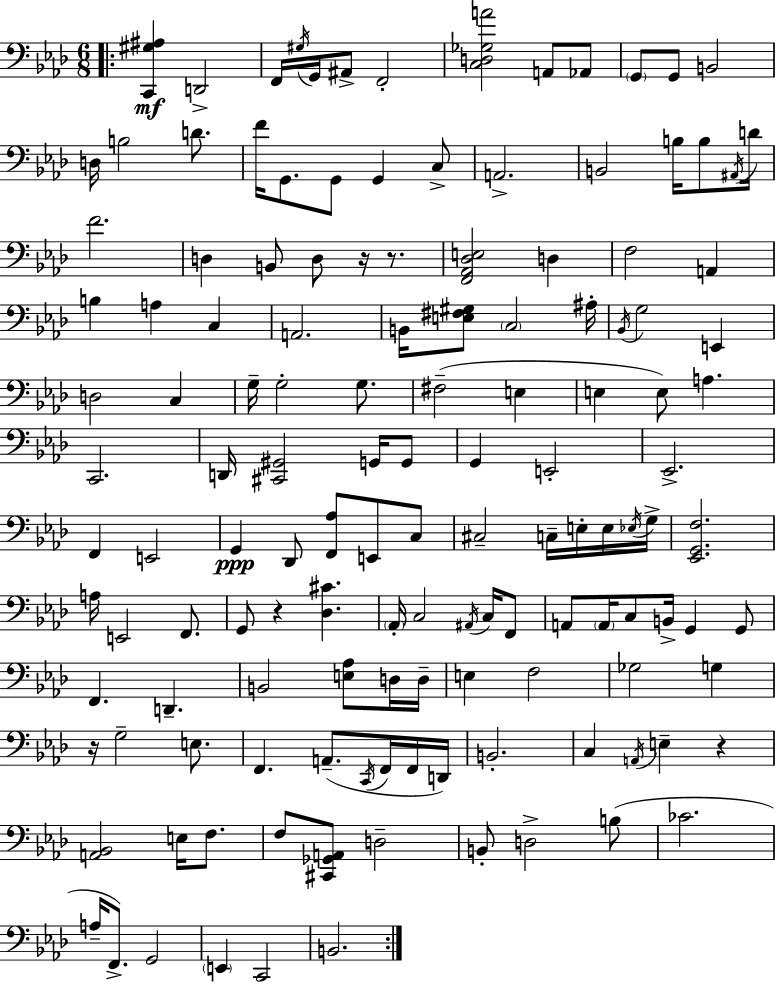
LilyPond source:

{
  \clef bass
  \numericTimeSignature
  \time 6/8
  \key f \minor
  \repeat volta 2 { \bar ".|:" <c, gis ais>4\mf d,2-> | f,16 \acciaccatura { gis16 } g,16 ais,8-> f,2-. | <c d ges a'>2 a,8 aes,8 | \parenthesize g,8 g,8 b,2 | \break d16 b2 d'8. | f'16 g,8. g,8 g,4 c8-> | a,2.-> | b,2 b16 b8 \acciaccatura { ais,16 } d'16 | \break f'2. | d4 b,8 d8 r16 r8. | <f, aes, des e>2 d4 | f2 a,4 | \break b4 a4 c4 | a,2. | b,16 <e fis gis>8 \parenthesize c2 ais16-. | \acciaccatura { bes,16 } g2 e,4 | \break d2 c4 | g16-- g2-. g8. | fis2--( e4 | e4 e8) a4. | \break c,2. | d,16 <cis, gis,>2 g,16 g,8 | g,4 e,2-. | ees,2.-> | \break f,4 e,2 | g,4\ppp des,8 <f, aes>8 e,8 c8 | cis2-- c16-- e16-. e16 \acciaccatura { ees16 } g16-> | <ees, g, f>2. | \break a16 e,2 f,8. | g,8 r4 <des cis'>4. | \parenthesize aes,16-. c2 \acciaccatura { ais,16 } c16 f,8 | a,8 \parenthesize a,16 c8 b,16-> g,4 g,8 | \break f,4. d,4.-- | b,2 <e aes>8 d16 d16-- | e4 f2 | ges2 g4 | \break r16 g2-- e8. | f,4. a,8.--( \acciaccatura { c,16 } f,16 f,16 d,16) | b,2.-. | c4 \acciaccatura { a,16 } e4-- r4 | \break <a, bes,>2 e16 f8. | f8 <cis, ges, a,>8 d2-- | b,8-. d2-> b8( | ces'2. | \break a16-- f,8.->) g,2 | \parenthesize e,4 c,2 | b,2. | }
}